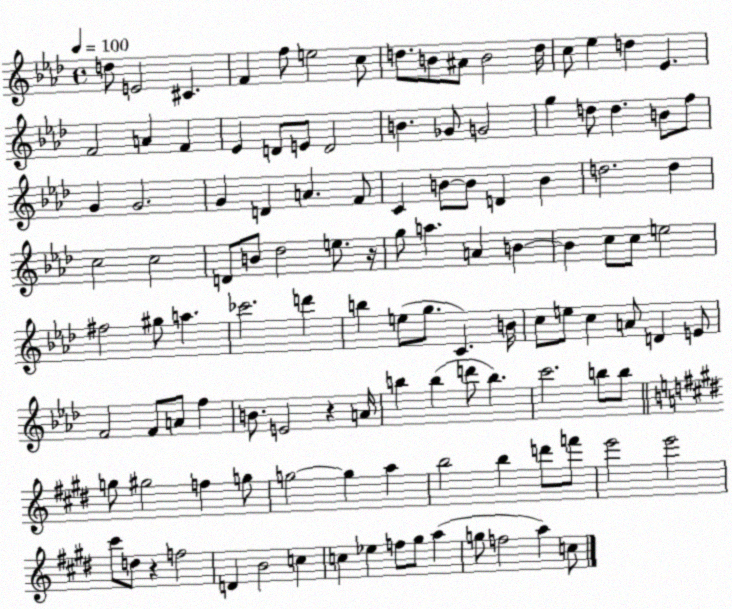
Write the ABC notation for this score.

X:1
T:
M:C
L:1/8
Q:1/4=100
K:Ab
=d =E4 ^C3 | F2 f =e4 c | =d3/2 =B ^A =B4 =d/2 | c e2 =d2 E3 |
F4 =A2 F2 | E2 =D =E =D4 | =B3 _G =G4 | g2 =d =d3 =B f |
G2 G6 | G2 =D2 =A3 F | C2 =B- =B =D2 =B2 | =d6 =d2 |
c4 c4 | =D =B _d4 =e3/2 z/2 | g =a3 =A2 =B2- | =B2 c c =e4 |
^f4 ^g =a3 | _c'6 =d'2 | =b2 (=e g3/2 C3) =B/2 | c =e c2 =A =D2 =E |
F4 F =A f2 | =B3/2 =E4 z2 =A/2 | =b2 (=b2 =d' =b3) | c'6 =b =b ||
K:E
=g ^g4 =f2 =g | =g4- =g2 a2 | b4 b2 =d' =f' | e'4 e'4 |
c' =d z2 =f4 | =D2 B4 =c2 | =c2 _e2 =f g (a2 | =g =f4 a2) =c |]